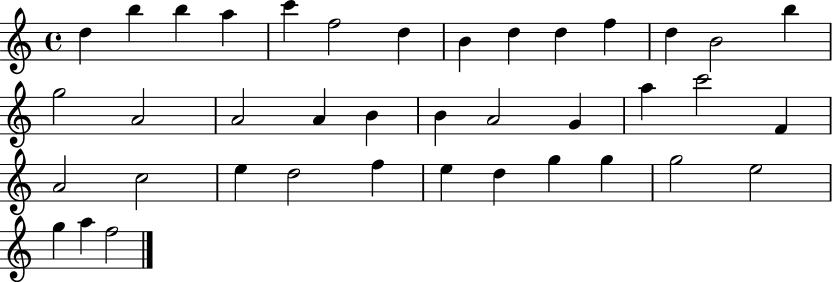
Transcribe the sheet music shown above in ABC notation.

X:1
T:
M:C
L:1/8
K:C
d2 b2 b2 a2 | c'2 f4 d2 | B2 d2 d2 f2 | d2 B4 b2 |
g4 A4 | A4 A2 B2 | B2 A4 G2 | a2 c'4 F2 |
A4 c4 | e2 d4 f2 | e2 d2 g2 g2 | g4 e4 |
g2 a2 f4 |]